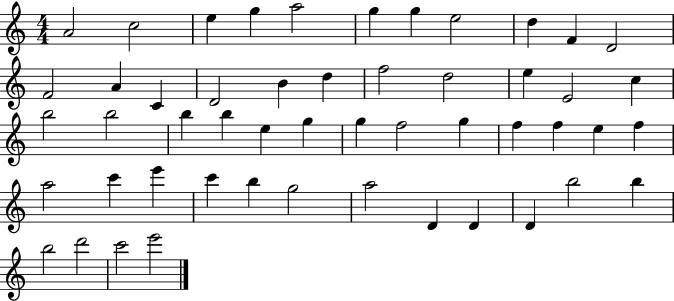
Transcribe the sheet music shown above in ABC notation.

X:1
T:
M:4/4
L:1/8
K:C
A4 c4 | e2 g2 a4 | g2 g2 e4 | d2 F2 D4 |
F4 A2 C2 | D4 B2 d2 | f4 d4 | e2 E4 c2 |
b4 b4 | b2 b2 e2 g2 | g2 f4 g2 | f2 f2 e2 f2 |
a4 c'2 e'2 | c'2 b2 g4 | a4 D2 D2 | D2 b4 b2 |
b4 d'4 | c'4 e'4 |]